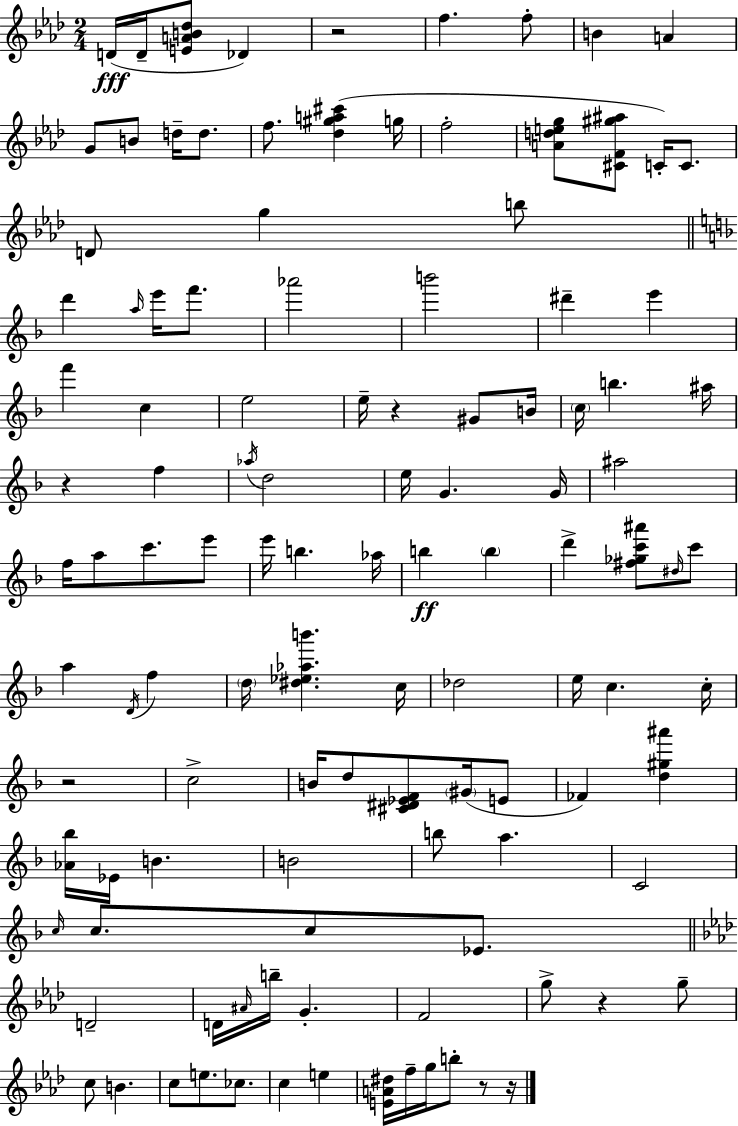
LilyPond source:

{
  \clef treble
  \numericTimeSignature
  \time 2/4
  \key aes \major
  d'16(\fff d'16-- <e' a' b' des''>8 des'4) | r2 | f''4. f''8-. | b'4 a'4 | \break g'8 b'8 d''16-- d''8. | f''8. <des'' gis'' a'' cis'''>4( g''16 | f''2-. | <a' d'' e'' g''>8 <cis' f' gis'' ais''>8 c'16-.) c'8. | \break d'8 g''4 b''8 | \bar "||" \break \key f \major d'''4 \grace { a''16 } e'''16 f'''8. | aes'''2 | b'''2 | dis'''4-- e'''4 | \break f'''4 c''4 | e''2 | e''16-- r4 gis'8 b'16 | \parenthesize c''16 b''4. ais''16 | \break r4 f''4 | \acciaccatura { aes''16 } d''2 | e''16 g'4. g'16 | ais''2 | \break f''16 a''8 c'''8. e'''8 | e'''16 b''4. aes''16 | b''4\ff \parenthesize b''4 | d'''4-> <fis'' ges'' c''' ais'''>8 \grace { dis''16 } c'''8 | \break a''4 \acciaccatura { d'16 } f''4 | \parenthesize d''16 <dis'' ees'' aes'' b'''>4. c''16 | des''2 | e''16 c''4. c''16-. | \break r2 | c''2-> | b'16 d''8 <cis' dis' ees' f'>8 \parenthesize gis'16( e'8 | fes'4) <d'' gis'' ais'''>4 | \break <aes' bes''>16 ees'16 b'4. | b'2 | b''8 a''4. | c'2 | \break \grace { c''16 } c''8. c''8 ees'8. | \bar "||" \break \key f \minor d'2-- | d'16 \grace { ais'16 } b''16-- g'4.-. | f'2 | g''8-> r4 g''8-- | \break c''8 b'4. | c''8 e''8. ces''8. | c''4 e''4 | <e' a' dis''>16 f''16-- g''16 b''8-. r8 r16 | \break \bar "|."
}